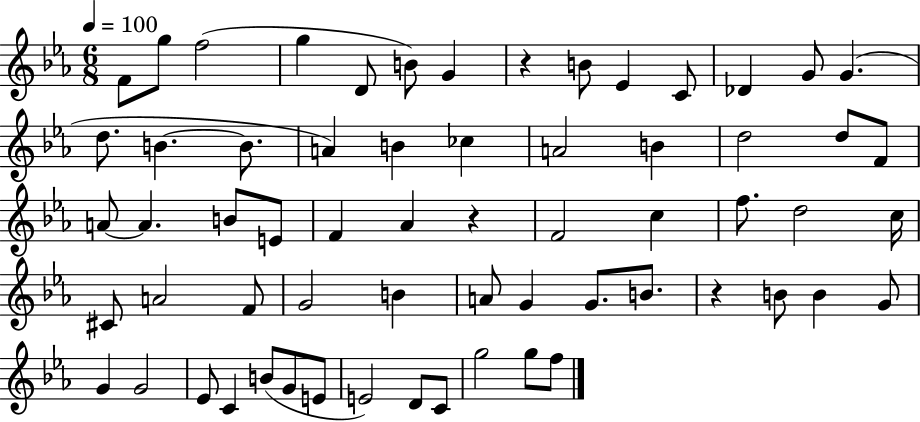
F4/e G5/e F5/h G5/q D4/e B4/e G4/q R/q B4/e Eb4/q C4/e Db4/q G4/e G4/q. D5/e. B4/q. B4/e. A4/q B4/q Cb5/q A4/h B4/q D5/h D5/e F4/e A4/e A4/q. B4/e E4/e F4/q Ab4/q R/q F4/h C5/q F5/e. D5/h C5/s C#4/e A4/h F4/e G4/h B4/q A4/e G4/q G4/e. B4/e. R/q B4/e B4/q G4/e G4/q G4/h Eb4/e C4/q B4/e G4/e E4/e E4/h D4/e C4/e G5/h G5/e F5/e